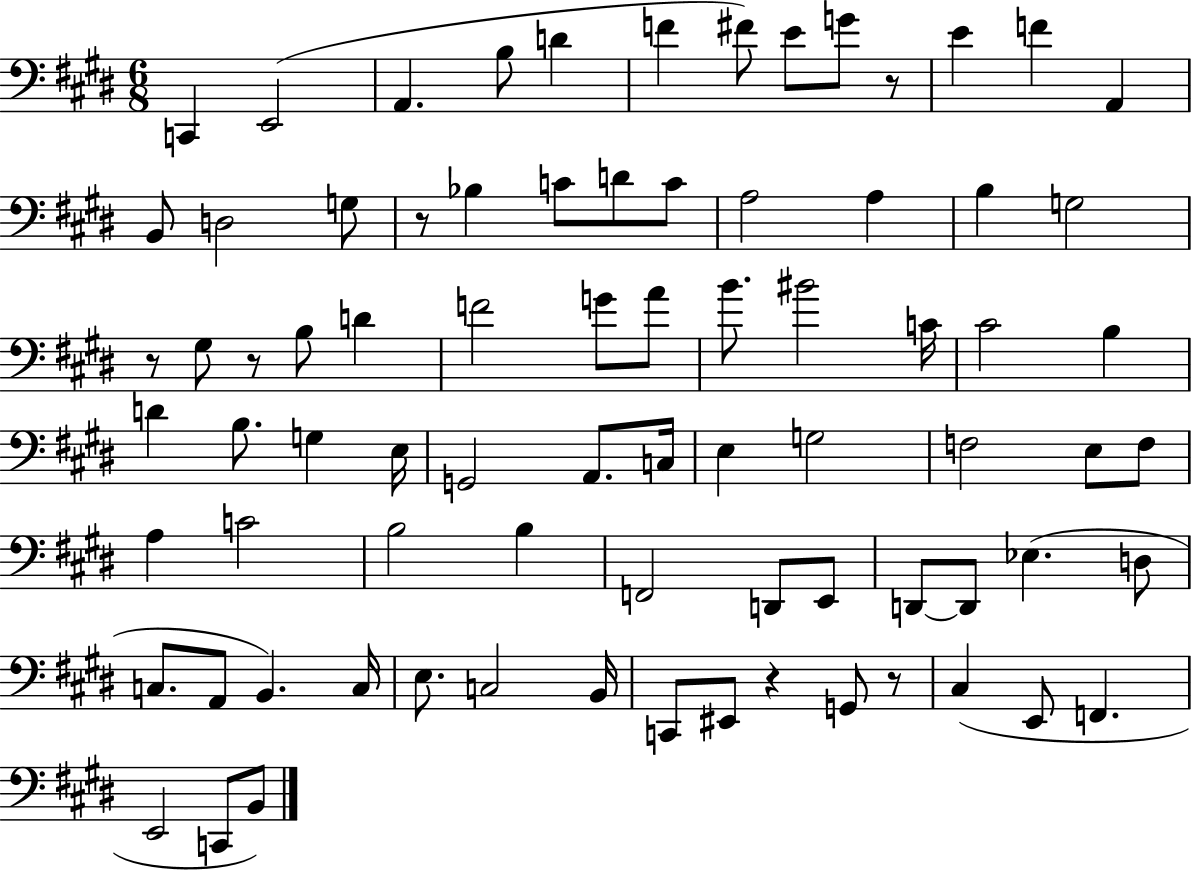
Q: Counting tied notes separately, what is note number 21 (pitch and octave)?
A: A3